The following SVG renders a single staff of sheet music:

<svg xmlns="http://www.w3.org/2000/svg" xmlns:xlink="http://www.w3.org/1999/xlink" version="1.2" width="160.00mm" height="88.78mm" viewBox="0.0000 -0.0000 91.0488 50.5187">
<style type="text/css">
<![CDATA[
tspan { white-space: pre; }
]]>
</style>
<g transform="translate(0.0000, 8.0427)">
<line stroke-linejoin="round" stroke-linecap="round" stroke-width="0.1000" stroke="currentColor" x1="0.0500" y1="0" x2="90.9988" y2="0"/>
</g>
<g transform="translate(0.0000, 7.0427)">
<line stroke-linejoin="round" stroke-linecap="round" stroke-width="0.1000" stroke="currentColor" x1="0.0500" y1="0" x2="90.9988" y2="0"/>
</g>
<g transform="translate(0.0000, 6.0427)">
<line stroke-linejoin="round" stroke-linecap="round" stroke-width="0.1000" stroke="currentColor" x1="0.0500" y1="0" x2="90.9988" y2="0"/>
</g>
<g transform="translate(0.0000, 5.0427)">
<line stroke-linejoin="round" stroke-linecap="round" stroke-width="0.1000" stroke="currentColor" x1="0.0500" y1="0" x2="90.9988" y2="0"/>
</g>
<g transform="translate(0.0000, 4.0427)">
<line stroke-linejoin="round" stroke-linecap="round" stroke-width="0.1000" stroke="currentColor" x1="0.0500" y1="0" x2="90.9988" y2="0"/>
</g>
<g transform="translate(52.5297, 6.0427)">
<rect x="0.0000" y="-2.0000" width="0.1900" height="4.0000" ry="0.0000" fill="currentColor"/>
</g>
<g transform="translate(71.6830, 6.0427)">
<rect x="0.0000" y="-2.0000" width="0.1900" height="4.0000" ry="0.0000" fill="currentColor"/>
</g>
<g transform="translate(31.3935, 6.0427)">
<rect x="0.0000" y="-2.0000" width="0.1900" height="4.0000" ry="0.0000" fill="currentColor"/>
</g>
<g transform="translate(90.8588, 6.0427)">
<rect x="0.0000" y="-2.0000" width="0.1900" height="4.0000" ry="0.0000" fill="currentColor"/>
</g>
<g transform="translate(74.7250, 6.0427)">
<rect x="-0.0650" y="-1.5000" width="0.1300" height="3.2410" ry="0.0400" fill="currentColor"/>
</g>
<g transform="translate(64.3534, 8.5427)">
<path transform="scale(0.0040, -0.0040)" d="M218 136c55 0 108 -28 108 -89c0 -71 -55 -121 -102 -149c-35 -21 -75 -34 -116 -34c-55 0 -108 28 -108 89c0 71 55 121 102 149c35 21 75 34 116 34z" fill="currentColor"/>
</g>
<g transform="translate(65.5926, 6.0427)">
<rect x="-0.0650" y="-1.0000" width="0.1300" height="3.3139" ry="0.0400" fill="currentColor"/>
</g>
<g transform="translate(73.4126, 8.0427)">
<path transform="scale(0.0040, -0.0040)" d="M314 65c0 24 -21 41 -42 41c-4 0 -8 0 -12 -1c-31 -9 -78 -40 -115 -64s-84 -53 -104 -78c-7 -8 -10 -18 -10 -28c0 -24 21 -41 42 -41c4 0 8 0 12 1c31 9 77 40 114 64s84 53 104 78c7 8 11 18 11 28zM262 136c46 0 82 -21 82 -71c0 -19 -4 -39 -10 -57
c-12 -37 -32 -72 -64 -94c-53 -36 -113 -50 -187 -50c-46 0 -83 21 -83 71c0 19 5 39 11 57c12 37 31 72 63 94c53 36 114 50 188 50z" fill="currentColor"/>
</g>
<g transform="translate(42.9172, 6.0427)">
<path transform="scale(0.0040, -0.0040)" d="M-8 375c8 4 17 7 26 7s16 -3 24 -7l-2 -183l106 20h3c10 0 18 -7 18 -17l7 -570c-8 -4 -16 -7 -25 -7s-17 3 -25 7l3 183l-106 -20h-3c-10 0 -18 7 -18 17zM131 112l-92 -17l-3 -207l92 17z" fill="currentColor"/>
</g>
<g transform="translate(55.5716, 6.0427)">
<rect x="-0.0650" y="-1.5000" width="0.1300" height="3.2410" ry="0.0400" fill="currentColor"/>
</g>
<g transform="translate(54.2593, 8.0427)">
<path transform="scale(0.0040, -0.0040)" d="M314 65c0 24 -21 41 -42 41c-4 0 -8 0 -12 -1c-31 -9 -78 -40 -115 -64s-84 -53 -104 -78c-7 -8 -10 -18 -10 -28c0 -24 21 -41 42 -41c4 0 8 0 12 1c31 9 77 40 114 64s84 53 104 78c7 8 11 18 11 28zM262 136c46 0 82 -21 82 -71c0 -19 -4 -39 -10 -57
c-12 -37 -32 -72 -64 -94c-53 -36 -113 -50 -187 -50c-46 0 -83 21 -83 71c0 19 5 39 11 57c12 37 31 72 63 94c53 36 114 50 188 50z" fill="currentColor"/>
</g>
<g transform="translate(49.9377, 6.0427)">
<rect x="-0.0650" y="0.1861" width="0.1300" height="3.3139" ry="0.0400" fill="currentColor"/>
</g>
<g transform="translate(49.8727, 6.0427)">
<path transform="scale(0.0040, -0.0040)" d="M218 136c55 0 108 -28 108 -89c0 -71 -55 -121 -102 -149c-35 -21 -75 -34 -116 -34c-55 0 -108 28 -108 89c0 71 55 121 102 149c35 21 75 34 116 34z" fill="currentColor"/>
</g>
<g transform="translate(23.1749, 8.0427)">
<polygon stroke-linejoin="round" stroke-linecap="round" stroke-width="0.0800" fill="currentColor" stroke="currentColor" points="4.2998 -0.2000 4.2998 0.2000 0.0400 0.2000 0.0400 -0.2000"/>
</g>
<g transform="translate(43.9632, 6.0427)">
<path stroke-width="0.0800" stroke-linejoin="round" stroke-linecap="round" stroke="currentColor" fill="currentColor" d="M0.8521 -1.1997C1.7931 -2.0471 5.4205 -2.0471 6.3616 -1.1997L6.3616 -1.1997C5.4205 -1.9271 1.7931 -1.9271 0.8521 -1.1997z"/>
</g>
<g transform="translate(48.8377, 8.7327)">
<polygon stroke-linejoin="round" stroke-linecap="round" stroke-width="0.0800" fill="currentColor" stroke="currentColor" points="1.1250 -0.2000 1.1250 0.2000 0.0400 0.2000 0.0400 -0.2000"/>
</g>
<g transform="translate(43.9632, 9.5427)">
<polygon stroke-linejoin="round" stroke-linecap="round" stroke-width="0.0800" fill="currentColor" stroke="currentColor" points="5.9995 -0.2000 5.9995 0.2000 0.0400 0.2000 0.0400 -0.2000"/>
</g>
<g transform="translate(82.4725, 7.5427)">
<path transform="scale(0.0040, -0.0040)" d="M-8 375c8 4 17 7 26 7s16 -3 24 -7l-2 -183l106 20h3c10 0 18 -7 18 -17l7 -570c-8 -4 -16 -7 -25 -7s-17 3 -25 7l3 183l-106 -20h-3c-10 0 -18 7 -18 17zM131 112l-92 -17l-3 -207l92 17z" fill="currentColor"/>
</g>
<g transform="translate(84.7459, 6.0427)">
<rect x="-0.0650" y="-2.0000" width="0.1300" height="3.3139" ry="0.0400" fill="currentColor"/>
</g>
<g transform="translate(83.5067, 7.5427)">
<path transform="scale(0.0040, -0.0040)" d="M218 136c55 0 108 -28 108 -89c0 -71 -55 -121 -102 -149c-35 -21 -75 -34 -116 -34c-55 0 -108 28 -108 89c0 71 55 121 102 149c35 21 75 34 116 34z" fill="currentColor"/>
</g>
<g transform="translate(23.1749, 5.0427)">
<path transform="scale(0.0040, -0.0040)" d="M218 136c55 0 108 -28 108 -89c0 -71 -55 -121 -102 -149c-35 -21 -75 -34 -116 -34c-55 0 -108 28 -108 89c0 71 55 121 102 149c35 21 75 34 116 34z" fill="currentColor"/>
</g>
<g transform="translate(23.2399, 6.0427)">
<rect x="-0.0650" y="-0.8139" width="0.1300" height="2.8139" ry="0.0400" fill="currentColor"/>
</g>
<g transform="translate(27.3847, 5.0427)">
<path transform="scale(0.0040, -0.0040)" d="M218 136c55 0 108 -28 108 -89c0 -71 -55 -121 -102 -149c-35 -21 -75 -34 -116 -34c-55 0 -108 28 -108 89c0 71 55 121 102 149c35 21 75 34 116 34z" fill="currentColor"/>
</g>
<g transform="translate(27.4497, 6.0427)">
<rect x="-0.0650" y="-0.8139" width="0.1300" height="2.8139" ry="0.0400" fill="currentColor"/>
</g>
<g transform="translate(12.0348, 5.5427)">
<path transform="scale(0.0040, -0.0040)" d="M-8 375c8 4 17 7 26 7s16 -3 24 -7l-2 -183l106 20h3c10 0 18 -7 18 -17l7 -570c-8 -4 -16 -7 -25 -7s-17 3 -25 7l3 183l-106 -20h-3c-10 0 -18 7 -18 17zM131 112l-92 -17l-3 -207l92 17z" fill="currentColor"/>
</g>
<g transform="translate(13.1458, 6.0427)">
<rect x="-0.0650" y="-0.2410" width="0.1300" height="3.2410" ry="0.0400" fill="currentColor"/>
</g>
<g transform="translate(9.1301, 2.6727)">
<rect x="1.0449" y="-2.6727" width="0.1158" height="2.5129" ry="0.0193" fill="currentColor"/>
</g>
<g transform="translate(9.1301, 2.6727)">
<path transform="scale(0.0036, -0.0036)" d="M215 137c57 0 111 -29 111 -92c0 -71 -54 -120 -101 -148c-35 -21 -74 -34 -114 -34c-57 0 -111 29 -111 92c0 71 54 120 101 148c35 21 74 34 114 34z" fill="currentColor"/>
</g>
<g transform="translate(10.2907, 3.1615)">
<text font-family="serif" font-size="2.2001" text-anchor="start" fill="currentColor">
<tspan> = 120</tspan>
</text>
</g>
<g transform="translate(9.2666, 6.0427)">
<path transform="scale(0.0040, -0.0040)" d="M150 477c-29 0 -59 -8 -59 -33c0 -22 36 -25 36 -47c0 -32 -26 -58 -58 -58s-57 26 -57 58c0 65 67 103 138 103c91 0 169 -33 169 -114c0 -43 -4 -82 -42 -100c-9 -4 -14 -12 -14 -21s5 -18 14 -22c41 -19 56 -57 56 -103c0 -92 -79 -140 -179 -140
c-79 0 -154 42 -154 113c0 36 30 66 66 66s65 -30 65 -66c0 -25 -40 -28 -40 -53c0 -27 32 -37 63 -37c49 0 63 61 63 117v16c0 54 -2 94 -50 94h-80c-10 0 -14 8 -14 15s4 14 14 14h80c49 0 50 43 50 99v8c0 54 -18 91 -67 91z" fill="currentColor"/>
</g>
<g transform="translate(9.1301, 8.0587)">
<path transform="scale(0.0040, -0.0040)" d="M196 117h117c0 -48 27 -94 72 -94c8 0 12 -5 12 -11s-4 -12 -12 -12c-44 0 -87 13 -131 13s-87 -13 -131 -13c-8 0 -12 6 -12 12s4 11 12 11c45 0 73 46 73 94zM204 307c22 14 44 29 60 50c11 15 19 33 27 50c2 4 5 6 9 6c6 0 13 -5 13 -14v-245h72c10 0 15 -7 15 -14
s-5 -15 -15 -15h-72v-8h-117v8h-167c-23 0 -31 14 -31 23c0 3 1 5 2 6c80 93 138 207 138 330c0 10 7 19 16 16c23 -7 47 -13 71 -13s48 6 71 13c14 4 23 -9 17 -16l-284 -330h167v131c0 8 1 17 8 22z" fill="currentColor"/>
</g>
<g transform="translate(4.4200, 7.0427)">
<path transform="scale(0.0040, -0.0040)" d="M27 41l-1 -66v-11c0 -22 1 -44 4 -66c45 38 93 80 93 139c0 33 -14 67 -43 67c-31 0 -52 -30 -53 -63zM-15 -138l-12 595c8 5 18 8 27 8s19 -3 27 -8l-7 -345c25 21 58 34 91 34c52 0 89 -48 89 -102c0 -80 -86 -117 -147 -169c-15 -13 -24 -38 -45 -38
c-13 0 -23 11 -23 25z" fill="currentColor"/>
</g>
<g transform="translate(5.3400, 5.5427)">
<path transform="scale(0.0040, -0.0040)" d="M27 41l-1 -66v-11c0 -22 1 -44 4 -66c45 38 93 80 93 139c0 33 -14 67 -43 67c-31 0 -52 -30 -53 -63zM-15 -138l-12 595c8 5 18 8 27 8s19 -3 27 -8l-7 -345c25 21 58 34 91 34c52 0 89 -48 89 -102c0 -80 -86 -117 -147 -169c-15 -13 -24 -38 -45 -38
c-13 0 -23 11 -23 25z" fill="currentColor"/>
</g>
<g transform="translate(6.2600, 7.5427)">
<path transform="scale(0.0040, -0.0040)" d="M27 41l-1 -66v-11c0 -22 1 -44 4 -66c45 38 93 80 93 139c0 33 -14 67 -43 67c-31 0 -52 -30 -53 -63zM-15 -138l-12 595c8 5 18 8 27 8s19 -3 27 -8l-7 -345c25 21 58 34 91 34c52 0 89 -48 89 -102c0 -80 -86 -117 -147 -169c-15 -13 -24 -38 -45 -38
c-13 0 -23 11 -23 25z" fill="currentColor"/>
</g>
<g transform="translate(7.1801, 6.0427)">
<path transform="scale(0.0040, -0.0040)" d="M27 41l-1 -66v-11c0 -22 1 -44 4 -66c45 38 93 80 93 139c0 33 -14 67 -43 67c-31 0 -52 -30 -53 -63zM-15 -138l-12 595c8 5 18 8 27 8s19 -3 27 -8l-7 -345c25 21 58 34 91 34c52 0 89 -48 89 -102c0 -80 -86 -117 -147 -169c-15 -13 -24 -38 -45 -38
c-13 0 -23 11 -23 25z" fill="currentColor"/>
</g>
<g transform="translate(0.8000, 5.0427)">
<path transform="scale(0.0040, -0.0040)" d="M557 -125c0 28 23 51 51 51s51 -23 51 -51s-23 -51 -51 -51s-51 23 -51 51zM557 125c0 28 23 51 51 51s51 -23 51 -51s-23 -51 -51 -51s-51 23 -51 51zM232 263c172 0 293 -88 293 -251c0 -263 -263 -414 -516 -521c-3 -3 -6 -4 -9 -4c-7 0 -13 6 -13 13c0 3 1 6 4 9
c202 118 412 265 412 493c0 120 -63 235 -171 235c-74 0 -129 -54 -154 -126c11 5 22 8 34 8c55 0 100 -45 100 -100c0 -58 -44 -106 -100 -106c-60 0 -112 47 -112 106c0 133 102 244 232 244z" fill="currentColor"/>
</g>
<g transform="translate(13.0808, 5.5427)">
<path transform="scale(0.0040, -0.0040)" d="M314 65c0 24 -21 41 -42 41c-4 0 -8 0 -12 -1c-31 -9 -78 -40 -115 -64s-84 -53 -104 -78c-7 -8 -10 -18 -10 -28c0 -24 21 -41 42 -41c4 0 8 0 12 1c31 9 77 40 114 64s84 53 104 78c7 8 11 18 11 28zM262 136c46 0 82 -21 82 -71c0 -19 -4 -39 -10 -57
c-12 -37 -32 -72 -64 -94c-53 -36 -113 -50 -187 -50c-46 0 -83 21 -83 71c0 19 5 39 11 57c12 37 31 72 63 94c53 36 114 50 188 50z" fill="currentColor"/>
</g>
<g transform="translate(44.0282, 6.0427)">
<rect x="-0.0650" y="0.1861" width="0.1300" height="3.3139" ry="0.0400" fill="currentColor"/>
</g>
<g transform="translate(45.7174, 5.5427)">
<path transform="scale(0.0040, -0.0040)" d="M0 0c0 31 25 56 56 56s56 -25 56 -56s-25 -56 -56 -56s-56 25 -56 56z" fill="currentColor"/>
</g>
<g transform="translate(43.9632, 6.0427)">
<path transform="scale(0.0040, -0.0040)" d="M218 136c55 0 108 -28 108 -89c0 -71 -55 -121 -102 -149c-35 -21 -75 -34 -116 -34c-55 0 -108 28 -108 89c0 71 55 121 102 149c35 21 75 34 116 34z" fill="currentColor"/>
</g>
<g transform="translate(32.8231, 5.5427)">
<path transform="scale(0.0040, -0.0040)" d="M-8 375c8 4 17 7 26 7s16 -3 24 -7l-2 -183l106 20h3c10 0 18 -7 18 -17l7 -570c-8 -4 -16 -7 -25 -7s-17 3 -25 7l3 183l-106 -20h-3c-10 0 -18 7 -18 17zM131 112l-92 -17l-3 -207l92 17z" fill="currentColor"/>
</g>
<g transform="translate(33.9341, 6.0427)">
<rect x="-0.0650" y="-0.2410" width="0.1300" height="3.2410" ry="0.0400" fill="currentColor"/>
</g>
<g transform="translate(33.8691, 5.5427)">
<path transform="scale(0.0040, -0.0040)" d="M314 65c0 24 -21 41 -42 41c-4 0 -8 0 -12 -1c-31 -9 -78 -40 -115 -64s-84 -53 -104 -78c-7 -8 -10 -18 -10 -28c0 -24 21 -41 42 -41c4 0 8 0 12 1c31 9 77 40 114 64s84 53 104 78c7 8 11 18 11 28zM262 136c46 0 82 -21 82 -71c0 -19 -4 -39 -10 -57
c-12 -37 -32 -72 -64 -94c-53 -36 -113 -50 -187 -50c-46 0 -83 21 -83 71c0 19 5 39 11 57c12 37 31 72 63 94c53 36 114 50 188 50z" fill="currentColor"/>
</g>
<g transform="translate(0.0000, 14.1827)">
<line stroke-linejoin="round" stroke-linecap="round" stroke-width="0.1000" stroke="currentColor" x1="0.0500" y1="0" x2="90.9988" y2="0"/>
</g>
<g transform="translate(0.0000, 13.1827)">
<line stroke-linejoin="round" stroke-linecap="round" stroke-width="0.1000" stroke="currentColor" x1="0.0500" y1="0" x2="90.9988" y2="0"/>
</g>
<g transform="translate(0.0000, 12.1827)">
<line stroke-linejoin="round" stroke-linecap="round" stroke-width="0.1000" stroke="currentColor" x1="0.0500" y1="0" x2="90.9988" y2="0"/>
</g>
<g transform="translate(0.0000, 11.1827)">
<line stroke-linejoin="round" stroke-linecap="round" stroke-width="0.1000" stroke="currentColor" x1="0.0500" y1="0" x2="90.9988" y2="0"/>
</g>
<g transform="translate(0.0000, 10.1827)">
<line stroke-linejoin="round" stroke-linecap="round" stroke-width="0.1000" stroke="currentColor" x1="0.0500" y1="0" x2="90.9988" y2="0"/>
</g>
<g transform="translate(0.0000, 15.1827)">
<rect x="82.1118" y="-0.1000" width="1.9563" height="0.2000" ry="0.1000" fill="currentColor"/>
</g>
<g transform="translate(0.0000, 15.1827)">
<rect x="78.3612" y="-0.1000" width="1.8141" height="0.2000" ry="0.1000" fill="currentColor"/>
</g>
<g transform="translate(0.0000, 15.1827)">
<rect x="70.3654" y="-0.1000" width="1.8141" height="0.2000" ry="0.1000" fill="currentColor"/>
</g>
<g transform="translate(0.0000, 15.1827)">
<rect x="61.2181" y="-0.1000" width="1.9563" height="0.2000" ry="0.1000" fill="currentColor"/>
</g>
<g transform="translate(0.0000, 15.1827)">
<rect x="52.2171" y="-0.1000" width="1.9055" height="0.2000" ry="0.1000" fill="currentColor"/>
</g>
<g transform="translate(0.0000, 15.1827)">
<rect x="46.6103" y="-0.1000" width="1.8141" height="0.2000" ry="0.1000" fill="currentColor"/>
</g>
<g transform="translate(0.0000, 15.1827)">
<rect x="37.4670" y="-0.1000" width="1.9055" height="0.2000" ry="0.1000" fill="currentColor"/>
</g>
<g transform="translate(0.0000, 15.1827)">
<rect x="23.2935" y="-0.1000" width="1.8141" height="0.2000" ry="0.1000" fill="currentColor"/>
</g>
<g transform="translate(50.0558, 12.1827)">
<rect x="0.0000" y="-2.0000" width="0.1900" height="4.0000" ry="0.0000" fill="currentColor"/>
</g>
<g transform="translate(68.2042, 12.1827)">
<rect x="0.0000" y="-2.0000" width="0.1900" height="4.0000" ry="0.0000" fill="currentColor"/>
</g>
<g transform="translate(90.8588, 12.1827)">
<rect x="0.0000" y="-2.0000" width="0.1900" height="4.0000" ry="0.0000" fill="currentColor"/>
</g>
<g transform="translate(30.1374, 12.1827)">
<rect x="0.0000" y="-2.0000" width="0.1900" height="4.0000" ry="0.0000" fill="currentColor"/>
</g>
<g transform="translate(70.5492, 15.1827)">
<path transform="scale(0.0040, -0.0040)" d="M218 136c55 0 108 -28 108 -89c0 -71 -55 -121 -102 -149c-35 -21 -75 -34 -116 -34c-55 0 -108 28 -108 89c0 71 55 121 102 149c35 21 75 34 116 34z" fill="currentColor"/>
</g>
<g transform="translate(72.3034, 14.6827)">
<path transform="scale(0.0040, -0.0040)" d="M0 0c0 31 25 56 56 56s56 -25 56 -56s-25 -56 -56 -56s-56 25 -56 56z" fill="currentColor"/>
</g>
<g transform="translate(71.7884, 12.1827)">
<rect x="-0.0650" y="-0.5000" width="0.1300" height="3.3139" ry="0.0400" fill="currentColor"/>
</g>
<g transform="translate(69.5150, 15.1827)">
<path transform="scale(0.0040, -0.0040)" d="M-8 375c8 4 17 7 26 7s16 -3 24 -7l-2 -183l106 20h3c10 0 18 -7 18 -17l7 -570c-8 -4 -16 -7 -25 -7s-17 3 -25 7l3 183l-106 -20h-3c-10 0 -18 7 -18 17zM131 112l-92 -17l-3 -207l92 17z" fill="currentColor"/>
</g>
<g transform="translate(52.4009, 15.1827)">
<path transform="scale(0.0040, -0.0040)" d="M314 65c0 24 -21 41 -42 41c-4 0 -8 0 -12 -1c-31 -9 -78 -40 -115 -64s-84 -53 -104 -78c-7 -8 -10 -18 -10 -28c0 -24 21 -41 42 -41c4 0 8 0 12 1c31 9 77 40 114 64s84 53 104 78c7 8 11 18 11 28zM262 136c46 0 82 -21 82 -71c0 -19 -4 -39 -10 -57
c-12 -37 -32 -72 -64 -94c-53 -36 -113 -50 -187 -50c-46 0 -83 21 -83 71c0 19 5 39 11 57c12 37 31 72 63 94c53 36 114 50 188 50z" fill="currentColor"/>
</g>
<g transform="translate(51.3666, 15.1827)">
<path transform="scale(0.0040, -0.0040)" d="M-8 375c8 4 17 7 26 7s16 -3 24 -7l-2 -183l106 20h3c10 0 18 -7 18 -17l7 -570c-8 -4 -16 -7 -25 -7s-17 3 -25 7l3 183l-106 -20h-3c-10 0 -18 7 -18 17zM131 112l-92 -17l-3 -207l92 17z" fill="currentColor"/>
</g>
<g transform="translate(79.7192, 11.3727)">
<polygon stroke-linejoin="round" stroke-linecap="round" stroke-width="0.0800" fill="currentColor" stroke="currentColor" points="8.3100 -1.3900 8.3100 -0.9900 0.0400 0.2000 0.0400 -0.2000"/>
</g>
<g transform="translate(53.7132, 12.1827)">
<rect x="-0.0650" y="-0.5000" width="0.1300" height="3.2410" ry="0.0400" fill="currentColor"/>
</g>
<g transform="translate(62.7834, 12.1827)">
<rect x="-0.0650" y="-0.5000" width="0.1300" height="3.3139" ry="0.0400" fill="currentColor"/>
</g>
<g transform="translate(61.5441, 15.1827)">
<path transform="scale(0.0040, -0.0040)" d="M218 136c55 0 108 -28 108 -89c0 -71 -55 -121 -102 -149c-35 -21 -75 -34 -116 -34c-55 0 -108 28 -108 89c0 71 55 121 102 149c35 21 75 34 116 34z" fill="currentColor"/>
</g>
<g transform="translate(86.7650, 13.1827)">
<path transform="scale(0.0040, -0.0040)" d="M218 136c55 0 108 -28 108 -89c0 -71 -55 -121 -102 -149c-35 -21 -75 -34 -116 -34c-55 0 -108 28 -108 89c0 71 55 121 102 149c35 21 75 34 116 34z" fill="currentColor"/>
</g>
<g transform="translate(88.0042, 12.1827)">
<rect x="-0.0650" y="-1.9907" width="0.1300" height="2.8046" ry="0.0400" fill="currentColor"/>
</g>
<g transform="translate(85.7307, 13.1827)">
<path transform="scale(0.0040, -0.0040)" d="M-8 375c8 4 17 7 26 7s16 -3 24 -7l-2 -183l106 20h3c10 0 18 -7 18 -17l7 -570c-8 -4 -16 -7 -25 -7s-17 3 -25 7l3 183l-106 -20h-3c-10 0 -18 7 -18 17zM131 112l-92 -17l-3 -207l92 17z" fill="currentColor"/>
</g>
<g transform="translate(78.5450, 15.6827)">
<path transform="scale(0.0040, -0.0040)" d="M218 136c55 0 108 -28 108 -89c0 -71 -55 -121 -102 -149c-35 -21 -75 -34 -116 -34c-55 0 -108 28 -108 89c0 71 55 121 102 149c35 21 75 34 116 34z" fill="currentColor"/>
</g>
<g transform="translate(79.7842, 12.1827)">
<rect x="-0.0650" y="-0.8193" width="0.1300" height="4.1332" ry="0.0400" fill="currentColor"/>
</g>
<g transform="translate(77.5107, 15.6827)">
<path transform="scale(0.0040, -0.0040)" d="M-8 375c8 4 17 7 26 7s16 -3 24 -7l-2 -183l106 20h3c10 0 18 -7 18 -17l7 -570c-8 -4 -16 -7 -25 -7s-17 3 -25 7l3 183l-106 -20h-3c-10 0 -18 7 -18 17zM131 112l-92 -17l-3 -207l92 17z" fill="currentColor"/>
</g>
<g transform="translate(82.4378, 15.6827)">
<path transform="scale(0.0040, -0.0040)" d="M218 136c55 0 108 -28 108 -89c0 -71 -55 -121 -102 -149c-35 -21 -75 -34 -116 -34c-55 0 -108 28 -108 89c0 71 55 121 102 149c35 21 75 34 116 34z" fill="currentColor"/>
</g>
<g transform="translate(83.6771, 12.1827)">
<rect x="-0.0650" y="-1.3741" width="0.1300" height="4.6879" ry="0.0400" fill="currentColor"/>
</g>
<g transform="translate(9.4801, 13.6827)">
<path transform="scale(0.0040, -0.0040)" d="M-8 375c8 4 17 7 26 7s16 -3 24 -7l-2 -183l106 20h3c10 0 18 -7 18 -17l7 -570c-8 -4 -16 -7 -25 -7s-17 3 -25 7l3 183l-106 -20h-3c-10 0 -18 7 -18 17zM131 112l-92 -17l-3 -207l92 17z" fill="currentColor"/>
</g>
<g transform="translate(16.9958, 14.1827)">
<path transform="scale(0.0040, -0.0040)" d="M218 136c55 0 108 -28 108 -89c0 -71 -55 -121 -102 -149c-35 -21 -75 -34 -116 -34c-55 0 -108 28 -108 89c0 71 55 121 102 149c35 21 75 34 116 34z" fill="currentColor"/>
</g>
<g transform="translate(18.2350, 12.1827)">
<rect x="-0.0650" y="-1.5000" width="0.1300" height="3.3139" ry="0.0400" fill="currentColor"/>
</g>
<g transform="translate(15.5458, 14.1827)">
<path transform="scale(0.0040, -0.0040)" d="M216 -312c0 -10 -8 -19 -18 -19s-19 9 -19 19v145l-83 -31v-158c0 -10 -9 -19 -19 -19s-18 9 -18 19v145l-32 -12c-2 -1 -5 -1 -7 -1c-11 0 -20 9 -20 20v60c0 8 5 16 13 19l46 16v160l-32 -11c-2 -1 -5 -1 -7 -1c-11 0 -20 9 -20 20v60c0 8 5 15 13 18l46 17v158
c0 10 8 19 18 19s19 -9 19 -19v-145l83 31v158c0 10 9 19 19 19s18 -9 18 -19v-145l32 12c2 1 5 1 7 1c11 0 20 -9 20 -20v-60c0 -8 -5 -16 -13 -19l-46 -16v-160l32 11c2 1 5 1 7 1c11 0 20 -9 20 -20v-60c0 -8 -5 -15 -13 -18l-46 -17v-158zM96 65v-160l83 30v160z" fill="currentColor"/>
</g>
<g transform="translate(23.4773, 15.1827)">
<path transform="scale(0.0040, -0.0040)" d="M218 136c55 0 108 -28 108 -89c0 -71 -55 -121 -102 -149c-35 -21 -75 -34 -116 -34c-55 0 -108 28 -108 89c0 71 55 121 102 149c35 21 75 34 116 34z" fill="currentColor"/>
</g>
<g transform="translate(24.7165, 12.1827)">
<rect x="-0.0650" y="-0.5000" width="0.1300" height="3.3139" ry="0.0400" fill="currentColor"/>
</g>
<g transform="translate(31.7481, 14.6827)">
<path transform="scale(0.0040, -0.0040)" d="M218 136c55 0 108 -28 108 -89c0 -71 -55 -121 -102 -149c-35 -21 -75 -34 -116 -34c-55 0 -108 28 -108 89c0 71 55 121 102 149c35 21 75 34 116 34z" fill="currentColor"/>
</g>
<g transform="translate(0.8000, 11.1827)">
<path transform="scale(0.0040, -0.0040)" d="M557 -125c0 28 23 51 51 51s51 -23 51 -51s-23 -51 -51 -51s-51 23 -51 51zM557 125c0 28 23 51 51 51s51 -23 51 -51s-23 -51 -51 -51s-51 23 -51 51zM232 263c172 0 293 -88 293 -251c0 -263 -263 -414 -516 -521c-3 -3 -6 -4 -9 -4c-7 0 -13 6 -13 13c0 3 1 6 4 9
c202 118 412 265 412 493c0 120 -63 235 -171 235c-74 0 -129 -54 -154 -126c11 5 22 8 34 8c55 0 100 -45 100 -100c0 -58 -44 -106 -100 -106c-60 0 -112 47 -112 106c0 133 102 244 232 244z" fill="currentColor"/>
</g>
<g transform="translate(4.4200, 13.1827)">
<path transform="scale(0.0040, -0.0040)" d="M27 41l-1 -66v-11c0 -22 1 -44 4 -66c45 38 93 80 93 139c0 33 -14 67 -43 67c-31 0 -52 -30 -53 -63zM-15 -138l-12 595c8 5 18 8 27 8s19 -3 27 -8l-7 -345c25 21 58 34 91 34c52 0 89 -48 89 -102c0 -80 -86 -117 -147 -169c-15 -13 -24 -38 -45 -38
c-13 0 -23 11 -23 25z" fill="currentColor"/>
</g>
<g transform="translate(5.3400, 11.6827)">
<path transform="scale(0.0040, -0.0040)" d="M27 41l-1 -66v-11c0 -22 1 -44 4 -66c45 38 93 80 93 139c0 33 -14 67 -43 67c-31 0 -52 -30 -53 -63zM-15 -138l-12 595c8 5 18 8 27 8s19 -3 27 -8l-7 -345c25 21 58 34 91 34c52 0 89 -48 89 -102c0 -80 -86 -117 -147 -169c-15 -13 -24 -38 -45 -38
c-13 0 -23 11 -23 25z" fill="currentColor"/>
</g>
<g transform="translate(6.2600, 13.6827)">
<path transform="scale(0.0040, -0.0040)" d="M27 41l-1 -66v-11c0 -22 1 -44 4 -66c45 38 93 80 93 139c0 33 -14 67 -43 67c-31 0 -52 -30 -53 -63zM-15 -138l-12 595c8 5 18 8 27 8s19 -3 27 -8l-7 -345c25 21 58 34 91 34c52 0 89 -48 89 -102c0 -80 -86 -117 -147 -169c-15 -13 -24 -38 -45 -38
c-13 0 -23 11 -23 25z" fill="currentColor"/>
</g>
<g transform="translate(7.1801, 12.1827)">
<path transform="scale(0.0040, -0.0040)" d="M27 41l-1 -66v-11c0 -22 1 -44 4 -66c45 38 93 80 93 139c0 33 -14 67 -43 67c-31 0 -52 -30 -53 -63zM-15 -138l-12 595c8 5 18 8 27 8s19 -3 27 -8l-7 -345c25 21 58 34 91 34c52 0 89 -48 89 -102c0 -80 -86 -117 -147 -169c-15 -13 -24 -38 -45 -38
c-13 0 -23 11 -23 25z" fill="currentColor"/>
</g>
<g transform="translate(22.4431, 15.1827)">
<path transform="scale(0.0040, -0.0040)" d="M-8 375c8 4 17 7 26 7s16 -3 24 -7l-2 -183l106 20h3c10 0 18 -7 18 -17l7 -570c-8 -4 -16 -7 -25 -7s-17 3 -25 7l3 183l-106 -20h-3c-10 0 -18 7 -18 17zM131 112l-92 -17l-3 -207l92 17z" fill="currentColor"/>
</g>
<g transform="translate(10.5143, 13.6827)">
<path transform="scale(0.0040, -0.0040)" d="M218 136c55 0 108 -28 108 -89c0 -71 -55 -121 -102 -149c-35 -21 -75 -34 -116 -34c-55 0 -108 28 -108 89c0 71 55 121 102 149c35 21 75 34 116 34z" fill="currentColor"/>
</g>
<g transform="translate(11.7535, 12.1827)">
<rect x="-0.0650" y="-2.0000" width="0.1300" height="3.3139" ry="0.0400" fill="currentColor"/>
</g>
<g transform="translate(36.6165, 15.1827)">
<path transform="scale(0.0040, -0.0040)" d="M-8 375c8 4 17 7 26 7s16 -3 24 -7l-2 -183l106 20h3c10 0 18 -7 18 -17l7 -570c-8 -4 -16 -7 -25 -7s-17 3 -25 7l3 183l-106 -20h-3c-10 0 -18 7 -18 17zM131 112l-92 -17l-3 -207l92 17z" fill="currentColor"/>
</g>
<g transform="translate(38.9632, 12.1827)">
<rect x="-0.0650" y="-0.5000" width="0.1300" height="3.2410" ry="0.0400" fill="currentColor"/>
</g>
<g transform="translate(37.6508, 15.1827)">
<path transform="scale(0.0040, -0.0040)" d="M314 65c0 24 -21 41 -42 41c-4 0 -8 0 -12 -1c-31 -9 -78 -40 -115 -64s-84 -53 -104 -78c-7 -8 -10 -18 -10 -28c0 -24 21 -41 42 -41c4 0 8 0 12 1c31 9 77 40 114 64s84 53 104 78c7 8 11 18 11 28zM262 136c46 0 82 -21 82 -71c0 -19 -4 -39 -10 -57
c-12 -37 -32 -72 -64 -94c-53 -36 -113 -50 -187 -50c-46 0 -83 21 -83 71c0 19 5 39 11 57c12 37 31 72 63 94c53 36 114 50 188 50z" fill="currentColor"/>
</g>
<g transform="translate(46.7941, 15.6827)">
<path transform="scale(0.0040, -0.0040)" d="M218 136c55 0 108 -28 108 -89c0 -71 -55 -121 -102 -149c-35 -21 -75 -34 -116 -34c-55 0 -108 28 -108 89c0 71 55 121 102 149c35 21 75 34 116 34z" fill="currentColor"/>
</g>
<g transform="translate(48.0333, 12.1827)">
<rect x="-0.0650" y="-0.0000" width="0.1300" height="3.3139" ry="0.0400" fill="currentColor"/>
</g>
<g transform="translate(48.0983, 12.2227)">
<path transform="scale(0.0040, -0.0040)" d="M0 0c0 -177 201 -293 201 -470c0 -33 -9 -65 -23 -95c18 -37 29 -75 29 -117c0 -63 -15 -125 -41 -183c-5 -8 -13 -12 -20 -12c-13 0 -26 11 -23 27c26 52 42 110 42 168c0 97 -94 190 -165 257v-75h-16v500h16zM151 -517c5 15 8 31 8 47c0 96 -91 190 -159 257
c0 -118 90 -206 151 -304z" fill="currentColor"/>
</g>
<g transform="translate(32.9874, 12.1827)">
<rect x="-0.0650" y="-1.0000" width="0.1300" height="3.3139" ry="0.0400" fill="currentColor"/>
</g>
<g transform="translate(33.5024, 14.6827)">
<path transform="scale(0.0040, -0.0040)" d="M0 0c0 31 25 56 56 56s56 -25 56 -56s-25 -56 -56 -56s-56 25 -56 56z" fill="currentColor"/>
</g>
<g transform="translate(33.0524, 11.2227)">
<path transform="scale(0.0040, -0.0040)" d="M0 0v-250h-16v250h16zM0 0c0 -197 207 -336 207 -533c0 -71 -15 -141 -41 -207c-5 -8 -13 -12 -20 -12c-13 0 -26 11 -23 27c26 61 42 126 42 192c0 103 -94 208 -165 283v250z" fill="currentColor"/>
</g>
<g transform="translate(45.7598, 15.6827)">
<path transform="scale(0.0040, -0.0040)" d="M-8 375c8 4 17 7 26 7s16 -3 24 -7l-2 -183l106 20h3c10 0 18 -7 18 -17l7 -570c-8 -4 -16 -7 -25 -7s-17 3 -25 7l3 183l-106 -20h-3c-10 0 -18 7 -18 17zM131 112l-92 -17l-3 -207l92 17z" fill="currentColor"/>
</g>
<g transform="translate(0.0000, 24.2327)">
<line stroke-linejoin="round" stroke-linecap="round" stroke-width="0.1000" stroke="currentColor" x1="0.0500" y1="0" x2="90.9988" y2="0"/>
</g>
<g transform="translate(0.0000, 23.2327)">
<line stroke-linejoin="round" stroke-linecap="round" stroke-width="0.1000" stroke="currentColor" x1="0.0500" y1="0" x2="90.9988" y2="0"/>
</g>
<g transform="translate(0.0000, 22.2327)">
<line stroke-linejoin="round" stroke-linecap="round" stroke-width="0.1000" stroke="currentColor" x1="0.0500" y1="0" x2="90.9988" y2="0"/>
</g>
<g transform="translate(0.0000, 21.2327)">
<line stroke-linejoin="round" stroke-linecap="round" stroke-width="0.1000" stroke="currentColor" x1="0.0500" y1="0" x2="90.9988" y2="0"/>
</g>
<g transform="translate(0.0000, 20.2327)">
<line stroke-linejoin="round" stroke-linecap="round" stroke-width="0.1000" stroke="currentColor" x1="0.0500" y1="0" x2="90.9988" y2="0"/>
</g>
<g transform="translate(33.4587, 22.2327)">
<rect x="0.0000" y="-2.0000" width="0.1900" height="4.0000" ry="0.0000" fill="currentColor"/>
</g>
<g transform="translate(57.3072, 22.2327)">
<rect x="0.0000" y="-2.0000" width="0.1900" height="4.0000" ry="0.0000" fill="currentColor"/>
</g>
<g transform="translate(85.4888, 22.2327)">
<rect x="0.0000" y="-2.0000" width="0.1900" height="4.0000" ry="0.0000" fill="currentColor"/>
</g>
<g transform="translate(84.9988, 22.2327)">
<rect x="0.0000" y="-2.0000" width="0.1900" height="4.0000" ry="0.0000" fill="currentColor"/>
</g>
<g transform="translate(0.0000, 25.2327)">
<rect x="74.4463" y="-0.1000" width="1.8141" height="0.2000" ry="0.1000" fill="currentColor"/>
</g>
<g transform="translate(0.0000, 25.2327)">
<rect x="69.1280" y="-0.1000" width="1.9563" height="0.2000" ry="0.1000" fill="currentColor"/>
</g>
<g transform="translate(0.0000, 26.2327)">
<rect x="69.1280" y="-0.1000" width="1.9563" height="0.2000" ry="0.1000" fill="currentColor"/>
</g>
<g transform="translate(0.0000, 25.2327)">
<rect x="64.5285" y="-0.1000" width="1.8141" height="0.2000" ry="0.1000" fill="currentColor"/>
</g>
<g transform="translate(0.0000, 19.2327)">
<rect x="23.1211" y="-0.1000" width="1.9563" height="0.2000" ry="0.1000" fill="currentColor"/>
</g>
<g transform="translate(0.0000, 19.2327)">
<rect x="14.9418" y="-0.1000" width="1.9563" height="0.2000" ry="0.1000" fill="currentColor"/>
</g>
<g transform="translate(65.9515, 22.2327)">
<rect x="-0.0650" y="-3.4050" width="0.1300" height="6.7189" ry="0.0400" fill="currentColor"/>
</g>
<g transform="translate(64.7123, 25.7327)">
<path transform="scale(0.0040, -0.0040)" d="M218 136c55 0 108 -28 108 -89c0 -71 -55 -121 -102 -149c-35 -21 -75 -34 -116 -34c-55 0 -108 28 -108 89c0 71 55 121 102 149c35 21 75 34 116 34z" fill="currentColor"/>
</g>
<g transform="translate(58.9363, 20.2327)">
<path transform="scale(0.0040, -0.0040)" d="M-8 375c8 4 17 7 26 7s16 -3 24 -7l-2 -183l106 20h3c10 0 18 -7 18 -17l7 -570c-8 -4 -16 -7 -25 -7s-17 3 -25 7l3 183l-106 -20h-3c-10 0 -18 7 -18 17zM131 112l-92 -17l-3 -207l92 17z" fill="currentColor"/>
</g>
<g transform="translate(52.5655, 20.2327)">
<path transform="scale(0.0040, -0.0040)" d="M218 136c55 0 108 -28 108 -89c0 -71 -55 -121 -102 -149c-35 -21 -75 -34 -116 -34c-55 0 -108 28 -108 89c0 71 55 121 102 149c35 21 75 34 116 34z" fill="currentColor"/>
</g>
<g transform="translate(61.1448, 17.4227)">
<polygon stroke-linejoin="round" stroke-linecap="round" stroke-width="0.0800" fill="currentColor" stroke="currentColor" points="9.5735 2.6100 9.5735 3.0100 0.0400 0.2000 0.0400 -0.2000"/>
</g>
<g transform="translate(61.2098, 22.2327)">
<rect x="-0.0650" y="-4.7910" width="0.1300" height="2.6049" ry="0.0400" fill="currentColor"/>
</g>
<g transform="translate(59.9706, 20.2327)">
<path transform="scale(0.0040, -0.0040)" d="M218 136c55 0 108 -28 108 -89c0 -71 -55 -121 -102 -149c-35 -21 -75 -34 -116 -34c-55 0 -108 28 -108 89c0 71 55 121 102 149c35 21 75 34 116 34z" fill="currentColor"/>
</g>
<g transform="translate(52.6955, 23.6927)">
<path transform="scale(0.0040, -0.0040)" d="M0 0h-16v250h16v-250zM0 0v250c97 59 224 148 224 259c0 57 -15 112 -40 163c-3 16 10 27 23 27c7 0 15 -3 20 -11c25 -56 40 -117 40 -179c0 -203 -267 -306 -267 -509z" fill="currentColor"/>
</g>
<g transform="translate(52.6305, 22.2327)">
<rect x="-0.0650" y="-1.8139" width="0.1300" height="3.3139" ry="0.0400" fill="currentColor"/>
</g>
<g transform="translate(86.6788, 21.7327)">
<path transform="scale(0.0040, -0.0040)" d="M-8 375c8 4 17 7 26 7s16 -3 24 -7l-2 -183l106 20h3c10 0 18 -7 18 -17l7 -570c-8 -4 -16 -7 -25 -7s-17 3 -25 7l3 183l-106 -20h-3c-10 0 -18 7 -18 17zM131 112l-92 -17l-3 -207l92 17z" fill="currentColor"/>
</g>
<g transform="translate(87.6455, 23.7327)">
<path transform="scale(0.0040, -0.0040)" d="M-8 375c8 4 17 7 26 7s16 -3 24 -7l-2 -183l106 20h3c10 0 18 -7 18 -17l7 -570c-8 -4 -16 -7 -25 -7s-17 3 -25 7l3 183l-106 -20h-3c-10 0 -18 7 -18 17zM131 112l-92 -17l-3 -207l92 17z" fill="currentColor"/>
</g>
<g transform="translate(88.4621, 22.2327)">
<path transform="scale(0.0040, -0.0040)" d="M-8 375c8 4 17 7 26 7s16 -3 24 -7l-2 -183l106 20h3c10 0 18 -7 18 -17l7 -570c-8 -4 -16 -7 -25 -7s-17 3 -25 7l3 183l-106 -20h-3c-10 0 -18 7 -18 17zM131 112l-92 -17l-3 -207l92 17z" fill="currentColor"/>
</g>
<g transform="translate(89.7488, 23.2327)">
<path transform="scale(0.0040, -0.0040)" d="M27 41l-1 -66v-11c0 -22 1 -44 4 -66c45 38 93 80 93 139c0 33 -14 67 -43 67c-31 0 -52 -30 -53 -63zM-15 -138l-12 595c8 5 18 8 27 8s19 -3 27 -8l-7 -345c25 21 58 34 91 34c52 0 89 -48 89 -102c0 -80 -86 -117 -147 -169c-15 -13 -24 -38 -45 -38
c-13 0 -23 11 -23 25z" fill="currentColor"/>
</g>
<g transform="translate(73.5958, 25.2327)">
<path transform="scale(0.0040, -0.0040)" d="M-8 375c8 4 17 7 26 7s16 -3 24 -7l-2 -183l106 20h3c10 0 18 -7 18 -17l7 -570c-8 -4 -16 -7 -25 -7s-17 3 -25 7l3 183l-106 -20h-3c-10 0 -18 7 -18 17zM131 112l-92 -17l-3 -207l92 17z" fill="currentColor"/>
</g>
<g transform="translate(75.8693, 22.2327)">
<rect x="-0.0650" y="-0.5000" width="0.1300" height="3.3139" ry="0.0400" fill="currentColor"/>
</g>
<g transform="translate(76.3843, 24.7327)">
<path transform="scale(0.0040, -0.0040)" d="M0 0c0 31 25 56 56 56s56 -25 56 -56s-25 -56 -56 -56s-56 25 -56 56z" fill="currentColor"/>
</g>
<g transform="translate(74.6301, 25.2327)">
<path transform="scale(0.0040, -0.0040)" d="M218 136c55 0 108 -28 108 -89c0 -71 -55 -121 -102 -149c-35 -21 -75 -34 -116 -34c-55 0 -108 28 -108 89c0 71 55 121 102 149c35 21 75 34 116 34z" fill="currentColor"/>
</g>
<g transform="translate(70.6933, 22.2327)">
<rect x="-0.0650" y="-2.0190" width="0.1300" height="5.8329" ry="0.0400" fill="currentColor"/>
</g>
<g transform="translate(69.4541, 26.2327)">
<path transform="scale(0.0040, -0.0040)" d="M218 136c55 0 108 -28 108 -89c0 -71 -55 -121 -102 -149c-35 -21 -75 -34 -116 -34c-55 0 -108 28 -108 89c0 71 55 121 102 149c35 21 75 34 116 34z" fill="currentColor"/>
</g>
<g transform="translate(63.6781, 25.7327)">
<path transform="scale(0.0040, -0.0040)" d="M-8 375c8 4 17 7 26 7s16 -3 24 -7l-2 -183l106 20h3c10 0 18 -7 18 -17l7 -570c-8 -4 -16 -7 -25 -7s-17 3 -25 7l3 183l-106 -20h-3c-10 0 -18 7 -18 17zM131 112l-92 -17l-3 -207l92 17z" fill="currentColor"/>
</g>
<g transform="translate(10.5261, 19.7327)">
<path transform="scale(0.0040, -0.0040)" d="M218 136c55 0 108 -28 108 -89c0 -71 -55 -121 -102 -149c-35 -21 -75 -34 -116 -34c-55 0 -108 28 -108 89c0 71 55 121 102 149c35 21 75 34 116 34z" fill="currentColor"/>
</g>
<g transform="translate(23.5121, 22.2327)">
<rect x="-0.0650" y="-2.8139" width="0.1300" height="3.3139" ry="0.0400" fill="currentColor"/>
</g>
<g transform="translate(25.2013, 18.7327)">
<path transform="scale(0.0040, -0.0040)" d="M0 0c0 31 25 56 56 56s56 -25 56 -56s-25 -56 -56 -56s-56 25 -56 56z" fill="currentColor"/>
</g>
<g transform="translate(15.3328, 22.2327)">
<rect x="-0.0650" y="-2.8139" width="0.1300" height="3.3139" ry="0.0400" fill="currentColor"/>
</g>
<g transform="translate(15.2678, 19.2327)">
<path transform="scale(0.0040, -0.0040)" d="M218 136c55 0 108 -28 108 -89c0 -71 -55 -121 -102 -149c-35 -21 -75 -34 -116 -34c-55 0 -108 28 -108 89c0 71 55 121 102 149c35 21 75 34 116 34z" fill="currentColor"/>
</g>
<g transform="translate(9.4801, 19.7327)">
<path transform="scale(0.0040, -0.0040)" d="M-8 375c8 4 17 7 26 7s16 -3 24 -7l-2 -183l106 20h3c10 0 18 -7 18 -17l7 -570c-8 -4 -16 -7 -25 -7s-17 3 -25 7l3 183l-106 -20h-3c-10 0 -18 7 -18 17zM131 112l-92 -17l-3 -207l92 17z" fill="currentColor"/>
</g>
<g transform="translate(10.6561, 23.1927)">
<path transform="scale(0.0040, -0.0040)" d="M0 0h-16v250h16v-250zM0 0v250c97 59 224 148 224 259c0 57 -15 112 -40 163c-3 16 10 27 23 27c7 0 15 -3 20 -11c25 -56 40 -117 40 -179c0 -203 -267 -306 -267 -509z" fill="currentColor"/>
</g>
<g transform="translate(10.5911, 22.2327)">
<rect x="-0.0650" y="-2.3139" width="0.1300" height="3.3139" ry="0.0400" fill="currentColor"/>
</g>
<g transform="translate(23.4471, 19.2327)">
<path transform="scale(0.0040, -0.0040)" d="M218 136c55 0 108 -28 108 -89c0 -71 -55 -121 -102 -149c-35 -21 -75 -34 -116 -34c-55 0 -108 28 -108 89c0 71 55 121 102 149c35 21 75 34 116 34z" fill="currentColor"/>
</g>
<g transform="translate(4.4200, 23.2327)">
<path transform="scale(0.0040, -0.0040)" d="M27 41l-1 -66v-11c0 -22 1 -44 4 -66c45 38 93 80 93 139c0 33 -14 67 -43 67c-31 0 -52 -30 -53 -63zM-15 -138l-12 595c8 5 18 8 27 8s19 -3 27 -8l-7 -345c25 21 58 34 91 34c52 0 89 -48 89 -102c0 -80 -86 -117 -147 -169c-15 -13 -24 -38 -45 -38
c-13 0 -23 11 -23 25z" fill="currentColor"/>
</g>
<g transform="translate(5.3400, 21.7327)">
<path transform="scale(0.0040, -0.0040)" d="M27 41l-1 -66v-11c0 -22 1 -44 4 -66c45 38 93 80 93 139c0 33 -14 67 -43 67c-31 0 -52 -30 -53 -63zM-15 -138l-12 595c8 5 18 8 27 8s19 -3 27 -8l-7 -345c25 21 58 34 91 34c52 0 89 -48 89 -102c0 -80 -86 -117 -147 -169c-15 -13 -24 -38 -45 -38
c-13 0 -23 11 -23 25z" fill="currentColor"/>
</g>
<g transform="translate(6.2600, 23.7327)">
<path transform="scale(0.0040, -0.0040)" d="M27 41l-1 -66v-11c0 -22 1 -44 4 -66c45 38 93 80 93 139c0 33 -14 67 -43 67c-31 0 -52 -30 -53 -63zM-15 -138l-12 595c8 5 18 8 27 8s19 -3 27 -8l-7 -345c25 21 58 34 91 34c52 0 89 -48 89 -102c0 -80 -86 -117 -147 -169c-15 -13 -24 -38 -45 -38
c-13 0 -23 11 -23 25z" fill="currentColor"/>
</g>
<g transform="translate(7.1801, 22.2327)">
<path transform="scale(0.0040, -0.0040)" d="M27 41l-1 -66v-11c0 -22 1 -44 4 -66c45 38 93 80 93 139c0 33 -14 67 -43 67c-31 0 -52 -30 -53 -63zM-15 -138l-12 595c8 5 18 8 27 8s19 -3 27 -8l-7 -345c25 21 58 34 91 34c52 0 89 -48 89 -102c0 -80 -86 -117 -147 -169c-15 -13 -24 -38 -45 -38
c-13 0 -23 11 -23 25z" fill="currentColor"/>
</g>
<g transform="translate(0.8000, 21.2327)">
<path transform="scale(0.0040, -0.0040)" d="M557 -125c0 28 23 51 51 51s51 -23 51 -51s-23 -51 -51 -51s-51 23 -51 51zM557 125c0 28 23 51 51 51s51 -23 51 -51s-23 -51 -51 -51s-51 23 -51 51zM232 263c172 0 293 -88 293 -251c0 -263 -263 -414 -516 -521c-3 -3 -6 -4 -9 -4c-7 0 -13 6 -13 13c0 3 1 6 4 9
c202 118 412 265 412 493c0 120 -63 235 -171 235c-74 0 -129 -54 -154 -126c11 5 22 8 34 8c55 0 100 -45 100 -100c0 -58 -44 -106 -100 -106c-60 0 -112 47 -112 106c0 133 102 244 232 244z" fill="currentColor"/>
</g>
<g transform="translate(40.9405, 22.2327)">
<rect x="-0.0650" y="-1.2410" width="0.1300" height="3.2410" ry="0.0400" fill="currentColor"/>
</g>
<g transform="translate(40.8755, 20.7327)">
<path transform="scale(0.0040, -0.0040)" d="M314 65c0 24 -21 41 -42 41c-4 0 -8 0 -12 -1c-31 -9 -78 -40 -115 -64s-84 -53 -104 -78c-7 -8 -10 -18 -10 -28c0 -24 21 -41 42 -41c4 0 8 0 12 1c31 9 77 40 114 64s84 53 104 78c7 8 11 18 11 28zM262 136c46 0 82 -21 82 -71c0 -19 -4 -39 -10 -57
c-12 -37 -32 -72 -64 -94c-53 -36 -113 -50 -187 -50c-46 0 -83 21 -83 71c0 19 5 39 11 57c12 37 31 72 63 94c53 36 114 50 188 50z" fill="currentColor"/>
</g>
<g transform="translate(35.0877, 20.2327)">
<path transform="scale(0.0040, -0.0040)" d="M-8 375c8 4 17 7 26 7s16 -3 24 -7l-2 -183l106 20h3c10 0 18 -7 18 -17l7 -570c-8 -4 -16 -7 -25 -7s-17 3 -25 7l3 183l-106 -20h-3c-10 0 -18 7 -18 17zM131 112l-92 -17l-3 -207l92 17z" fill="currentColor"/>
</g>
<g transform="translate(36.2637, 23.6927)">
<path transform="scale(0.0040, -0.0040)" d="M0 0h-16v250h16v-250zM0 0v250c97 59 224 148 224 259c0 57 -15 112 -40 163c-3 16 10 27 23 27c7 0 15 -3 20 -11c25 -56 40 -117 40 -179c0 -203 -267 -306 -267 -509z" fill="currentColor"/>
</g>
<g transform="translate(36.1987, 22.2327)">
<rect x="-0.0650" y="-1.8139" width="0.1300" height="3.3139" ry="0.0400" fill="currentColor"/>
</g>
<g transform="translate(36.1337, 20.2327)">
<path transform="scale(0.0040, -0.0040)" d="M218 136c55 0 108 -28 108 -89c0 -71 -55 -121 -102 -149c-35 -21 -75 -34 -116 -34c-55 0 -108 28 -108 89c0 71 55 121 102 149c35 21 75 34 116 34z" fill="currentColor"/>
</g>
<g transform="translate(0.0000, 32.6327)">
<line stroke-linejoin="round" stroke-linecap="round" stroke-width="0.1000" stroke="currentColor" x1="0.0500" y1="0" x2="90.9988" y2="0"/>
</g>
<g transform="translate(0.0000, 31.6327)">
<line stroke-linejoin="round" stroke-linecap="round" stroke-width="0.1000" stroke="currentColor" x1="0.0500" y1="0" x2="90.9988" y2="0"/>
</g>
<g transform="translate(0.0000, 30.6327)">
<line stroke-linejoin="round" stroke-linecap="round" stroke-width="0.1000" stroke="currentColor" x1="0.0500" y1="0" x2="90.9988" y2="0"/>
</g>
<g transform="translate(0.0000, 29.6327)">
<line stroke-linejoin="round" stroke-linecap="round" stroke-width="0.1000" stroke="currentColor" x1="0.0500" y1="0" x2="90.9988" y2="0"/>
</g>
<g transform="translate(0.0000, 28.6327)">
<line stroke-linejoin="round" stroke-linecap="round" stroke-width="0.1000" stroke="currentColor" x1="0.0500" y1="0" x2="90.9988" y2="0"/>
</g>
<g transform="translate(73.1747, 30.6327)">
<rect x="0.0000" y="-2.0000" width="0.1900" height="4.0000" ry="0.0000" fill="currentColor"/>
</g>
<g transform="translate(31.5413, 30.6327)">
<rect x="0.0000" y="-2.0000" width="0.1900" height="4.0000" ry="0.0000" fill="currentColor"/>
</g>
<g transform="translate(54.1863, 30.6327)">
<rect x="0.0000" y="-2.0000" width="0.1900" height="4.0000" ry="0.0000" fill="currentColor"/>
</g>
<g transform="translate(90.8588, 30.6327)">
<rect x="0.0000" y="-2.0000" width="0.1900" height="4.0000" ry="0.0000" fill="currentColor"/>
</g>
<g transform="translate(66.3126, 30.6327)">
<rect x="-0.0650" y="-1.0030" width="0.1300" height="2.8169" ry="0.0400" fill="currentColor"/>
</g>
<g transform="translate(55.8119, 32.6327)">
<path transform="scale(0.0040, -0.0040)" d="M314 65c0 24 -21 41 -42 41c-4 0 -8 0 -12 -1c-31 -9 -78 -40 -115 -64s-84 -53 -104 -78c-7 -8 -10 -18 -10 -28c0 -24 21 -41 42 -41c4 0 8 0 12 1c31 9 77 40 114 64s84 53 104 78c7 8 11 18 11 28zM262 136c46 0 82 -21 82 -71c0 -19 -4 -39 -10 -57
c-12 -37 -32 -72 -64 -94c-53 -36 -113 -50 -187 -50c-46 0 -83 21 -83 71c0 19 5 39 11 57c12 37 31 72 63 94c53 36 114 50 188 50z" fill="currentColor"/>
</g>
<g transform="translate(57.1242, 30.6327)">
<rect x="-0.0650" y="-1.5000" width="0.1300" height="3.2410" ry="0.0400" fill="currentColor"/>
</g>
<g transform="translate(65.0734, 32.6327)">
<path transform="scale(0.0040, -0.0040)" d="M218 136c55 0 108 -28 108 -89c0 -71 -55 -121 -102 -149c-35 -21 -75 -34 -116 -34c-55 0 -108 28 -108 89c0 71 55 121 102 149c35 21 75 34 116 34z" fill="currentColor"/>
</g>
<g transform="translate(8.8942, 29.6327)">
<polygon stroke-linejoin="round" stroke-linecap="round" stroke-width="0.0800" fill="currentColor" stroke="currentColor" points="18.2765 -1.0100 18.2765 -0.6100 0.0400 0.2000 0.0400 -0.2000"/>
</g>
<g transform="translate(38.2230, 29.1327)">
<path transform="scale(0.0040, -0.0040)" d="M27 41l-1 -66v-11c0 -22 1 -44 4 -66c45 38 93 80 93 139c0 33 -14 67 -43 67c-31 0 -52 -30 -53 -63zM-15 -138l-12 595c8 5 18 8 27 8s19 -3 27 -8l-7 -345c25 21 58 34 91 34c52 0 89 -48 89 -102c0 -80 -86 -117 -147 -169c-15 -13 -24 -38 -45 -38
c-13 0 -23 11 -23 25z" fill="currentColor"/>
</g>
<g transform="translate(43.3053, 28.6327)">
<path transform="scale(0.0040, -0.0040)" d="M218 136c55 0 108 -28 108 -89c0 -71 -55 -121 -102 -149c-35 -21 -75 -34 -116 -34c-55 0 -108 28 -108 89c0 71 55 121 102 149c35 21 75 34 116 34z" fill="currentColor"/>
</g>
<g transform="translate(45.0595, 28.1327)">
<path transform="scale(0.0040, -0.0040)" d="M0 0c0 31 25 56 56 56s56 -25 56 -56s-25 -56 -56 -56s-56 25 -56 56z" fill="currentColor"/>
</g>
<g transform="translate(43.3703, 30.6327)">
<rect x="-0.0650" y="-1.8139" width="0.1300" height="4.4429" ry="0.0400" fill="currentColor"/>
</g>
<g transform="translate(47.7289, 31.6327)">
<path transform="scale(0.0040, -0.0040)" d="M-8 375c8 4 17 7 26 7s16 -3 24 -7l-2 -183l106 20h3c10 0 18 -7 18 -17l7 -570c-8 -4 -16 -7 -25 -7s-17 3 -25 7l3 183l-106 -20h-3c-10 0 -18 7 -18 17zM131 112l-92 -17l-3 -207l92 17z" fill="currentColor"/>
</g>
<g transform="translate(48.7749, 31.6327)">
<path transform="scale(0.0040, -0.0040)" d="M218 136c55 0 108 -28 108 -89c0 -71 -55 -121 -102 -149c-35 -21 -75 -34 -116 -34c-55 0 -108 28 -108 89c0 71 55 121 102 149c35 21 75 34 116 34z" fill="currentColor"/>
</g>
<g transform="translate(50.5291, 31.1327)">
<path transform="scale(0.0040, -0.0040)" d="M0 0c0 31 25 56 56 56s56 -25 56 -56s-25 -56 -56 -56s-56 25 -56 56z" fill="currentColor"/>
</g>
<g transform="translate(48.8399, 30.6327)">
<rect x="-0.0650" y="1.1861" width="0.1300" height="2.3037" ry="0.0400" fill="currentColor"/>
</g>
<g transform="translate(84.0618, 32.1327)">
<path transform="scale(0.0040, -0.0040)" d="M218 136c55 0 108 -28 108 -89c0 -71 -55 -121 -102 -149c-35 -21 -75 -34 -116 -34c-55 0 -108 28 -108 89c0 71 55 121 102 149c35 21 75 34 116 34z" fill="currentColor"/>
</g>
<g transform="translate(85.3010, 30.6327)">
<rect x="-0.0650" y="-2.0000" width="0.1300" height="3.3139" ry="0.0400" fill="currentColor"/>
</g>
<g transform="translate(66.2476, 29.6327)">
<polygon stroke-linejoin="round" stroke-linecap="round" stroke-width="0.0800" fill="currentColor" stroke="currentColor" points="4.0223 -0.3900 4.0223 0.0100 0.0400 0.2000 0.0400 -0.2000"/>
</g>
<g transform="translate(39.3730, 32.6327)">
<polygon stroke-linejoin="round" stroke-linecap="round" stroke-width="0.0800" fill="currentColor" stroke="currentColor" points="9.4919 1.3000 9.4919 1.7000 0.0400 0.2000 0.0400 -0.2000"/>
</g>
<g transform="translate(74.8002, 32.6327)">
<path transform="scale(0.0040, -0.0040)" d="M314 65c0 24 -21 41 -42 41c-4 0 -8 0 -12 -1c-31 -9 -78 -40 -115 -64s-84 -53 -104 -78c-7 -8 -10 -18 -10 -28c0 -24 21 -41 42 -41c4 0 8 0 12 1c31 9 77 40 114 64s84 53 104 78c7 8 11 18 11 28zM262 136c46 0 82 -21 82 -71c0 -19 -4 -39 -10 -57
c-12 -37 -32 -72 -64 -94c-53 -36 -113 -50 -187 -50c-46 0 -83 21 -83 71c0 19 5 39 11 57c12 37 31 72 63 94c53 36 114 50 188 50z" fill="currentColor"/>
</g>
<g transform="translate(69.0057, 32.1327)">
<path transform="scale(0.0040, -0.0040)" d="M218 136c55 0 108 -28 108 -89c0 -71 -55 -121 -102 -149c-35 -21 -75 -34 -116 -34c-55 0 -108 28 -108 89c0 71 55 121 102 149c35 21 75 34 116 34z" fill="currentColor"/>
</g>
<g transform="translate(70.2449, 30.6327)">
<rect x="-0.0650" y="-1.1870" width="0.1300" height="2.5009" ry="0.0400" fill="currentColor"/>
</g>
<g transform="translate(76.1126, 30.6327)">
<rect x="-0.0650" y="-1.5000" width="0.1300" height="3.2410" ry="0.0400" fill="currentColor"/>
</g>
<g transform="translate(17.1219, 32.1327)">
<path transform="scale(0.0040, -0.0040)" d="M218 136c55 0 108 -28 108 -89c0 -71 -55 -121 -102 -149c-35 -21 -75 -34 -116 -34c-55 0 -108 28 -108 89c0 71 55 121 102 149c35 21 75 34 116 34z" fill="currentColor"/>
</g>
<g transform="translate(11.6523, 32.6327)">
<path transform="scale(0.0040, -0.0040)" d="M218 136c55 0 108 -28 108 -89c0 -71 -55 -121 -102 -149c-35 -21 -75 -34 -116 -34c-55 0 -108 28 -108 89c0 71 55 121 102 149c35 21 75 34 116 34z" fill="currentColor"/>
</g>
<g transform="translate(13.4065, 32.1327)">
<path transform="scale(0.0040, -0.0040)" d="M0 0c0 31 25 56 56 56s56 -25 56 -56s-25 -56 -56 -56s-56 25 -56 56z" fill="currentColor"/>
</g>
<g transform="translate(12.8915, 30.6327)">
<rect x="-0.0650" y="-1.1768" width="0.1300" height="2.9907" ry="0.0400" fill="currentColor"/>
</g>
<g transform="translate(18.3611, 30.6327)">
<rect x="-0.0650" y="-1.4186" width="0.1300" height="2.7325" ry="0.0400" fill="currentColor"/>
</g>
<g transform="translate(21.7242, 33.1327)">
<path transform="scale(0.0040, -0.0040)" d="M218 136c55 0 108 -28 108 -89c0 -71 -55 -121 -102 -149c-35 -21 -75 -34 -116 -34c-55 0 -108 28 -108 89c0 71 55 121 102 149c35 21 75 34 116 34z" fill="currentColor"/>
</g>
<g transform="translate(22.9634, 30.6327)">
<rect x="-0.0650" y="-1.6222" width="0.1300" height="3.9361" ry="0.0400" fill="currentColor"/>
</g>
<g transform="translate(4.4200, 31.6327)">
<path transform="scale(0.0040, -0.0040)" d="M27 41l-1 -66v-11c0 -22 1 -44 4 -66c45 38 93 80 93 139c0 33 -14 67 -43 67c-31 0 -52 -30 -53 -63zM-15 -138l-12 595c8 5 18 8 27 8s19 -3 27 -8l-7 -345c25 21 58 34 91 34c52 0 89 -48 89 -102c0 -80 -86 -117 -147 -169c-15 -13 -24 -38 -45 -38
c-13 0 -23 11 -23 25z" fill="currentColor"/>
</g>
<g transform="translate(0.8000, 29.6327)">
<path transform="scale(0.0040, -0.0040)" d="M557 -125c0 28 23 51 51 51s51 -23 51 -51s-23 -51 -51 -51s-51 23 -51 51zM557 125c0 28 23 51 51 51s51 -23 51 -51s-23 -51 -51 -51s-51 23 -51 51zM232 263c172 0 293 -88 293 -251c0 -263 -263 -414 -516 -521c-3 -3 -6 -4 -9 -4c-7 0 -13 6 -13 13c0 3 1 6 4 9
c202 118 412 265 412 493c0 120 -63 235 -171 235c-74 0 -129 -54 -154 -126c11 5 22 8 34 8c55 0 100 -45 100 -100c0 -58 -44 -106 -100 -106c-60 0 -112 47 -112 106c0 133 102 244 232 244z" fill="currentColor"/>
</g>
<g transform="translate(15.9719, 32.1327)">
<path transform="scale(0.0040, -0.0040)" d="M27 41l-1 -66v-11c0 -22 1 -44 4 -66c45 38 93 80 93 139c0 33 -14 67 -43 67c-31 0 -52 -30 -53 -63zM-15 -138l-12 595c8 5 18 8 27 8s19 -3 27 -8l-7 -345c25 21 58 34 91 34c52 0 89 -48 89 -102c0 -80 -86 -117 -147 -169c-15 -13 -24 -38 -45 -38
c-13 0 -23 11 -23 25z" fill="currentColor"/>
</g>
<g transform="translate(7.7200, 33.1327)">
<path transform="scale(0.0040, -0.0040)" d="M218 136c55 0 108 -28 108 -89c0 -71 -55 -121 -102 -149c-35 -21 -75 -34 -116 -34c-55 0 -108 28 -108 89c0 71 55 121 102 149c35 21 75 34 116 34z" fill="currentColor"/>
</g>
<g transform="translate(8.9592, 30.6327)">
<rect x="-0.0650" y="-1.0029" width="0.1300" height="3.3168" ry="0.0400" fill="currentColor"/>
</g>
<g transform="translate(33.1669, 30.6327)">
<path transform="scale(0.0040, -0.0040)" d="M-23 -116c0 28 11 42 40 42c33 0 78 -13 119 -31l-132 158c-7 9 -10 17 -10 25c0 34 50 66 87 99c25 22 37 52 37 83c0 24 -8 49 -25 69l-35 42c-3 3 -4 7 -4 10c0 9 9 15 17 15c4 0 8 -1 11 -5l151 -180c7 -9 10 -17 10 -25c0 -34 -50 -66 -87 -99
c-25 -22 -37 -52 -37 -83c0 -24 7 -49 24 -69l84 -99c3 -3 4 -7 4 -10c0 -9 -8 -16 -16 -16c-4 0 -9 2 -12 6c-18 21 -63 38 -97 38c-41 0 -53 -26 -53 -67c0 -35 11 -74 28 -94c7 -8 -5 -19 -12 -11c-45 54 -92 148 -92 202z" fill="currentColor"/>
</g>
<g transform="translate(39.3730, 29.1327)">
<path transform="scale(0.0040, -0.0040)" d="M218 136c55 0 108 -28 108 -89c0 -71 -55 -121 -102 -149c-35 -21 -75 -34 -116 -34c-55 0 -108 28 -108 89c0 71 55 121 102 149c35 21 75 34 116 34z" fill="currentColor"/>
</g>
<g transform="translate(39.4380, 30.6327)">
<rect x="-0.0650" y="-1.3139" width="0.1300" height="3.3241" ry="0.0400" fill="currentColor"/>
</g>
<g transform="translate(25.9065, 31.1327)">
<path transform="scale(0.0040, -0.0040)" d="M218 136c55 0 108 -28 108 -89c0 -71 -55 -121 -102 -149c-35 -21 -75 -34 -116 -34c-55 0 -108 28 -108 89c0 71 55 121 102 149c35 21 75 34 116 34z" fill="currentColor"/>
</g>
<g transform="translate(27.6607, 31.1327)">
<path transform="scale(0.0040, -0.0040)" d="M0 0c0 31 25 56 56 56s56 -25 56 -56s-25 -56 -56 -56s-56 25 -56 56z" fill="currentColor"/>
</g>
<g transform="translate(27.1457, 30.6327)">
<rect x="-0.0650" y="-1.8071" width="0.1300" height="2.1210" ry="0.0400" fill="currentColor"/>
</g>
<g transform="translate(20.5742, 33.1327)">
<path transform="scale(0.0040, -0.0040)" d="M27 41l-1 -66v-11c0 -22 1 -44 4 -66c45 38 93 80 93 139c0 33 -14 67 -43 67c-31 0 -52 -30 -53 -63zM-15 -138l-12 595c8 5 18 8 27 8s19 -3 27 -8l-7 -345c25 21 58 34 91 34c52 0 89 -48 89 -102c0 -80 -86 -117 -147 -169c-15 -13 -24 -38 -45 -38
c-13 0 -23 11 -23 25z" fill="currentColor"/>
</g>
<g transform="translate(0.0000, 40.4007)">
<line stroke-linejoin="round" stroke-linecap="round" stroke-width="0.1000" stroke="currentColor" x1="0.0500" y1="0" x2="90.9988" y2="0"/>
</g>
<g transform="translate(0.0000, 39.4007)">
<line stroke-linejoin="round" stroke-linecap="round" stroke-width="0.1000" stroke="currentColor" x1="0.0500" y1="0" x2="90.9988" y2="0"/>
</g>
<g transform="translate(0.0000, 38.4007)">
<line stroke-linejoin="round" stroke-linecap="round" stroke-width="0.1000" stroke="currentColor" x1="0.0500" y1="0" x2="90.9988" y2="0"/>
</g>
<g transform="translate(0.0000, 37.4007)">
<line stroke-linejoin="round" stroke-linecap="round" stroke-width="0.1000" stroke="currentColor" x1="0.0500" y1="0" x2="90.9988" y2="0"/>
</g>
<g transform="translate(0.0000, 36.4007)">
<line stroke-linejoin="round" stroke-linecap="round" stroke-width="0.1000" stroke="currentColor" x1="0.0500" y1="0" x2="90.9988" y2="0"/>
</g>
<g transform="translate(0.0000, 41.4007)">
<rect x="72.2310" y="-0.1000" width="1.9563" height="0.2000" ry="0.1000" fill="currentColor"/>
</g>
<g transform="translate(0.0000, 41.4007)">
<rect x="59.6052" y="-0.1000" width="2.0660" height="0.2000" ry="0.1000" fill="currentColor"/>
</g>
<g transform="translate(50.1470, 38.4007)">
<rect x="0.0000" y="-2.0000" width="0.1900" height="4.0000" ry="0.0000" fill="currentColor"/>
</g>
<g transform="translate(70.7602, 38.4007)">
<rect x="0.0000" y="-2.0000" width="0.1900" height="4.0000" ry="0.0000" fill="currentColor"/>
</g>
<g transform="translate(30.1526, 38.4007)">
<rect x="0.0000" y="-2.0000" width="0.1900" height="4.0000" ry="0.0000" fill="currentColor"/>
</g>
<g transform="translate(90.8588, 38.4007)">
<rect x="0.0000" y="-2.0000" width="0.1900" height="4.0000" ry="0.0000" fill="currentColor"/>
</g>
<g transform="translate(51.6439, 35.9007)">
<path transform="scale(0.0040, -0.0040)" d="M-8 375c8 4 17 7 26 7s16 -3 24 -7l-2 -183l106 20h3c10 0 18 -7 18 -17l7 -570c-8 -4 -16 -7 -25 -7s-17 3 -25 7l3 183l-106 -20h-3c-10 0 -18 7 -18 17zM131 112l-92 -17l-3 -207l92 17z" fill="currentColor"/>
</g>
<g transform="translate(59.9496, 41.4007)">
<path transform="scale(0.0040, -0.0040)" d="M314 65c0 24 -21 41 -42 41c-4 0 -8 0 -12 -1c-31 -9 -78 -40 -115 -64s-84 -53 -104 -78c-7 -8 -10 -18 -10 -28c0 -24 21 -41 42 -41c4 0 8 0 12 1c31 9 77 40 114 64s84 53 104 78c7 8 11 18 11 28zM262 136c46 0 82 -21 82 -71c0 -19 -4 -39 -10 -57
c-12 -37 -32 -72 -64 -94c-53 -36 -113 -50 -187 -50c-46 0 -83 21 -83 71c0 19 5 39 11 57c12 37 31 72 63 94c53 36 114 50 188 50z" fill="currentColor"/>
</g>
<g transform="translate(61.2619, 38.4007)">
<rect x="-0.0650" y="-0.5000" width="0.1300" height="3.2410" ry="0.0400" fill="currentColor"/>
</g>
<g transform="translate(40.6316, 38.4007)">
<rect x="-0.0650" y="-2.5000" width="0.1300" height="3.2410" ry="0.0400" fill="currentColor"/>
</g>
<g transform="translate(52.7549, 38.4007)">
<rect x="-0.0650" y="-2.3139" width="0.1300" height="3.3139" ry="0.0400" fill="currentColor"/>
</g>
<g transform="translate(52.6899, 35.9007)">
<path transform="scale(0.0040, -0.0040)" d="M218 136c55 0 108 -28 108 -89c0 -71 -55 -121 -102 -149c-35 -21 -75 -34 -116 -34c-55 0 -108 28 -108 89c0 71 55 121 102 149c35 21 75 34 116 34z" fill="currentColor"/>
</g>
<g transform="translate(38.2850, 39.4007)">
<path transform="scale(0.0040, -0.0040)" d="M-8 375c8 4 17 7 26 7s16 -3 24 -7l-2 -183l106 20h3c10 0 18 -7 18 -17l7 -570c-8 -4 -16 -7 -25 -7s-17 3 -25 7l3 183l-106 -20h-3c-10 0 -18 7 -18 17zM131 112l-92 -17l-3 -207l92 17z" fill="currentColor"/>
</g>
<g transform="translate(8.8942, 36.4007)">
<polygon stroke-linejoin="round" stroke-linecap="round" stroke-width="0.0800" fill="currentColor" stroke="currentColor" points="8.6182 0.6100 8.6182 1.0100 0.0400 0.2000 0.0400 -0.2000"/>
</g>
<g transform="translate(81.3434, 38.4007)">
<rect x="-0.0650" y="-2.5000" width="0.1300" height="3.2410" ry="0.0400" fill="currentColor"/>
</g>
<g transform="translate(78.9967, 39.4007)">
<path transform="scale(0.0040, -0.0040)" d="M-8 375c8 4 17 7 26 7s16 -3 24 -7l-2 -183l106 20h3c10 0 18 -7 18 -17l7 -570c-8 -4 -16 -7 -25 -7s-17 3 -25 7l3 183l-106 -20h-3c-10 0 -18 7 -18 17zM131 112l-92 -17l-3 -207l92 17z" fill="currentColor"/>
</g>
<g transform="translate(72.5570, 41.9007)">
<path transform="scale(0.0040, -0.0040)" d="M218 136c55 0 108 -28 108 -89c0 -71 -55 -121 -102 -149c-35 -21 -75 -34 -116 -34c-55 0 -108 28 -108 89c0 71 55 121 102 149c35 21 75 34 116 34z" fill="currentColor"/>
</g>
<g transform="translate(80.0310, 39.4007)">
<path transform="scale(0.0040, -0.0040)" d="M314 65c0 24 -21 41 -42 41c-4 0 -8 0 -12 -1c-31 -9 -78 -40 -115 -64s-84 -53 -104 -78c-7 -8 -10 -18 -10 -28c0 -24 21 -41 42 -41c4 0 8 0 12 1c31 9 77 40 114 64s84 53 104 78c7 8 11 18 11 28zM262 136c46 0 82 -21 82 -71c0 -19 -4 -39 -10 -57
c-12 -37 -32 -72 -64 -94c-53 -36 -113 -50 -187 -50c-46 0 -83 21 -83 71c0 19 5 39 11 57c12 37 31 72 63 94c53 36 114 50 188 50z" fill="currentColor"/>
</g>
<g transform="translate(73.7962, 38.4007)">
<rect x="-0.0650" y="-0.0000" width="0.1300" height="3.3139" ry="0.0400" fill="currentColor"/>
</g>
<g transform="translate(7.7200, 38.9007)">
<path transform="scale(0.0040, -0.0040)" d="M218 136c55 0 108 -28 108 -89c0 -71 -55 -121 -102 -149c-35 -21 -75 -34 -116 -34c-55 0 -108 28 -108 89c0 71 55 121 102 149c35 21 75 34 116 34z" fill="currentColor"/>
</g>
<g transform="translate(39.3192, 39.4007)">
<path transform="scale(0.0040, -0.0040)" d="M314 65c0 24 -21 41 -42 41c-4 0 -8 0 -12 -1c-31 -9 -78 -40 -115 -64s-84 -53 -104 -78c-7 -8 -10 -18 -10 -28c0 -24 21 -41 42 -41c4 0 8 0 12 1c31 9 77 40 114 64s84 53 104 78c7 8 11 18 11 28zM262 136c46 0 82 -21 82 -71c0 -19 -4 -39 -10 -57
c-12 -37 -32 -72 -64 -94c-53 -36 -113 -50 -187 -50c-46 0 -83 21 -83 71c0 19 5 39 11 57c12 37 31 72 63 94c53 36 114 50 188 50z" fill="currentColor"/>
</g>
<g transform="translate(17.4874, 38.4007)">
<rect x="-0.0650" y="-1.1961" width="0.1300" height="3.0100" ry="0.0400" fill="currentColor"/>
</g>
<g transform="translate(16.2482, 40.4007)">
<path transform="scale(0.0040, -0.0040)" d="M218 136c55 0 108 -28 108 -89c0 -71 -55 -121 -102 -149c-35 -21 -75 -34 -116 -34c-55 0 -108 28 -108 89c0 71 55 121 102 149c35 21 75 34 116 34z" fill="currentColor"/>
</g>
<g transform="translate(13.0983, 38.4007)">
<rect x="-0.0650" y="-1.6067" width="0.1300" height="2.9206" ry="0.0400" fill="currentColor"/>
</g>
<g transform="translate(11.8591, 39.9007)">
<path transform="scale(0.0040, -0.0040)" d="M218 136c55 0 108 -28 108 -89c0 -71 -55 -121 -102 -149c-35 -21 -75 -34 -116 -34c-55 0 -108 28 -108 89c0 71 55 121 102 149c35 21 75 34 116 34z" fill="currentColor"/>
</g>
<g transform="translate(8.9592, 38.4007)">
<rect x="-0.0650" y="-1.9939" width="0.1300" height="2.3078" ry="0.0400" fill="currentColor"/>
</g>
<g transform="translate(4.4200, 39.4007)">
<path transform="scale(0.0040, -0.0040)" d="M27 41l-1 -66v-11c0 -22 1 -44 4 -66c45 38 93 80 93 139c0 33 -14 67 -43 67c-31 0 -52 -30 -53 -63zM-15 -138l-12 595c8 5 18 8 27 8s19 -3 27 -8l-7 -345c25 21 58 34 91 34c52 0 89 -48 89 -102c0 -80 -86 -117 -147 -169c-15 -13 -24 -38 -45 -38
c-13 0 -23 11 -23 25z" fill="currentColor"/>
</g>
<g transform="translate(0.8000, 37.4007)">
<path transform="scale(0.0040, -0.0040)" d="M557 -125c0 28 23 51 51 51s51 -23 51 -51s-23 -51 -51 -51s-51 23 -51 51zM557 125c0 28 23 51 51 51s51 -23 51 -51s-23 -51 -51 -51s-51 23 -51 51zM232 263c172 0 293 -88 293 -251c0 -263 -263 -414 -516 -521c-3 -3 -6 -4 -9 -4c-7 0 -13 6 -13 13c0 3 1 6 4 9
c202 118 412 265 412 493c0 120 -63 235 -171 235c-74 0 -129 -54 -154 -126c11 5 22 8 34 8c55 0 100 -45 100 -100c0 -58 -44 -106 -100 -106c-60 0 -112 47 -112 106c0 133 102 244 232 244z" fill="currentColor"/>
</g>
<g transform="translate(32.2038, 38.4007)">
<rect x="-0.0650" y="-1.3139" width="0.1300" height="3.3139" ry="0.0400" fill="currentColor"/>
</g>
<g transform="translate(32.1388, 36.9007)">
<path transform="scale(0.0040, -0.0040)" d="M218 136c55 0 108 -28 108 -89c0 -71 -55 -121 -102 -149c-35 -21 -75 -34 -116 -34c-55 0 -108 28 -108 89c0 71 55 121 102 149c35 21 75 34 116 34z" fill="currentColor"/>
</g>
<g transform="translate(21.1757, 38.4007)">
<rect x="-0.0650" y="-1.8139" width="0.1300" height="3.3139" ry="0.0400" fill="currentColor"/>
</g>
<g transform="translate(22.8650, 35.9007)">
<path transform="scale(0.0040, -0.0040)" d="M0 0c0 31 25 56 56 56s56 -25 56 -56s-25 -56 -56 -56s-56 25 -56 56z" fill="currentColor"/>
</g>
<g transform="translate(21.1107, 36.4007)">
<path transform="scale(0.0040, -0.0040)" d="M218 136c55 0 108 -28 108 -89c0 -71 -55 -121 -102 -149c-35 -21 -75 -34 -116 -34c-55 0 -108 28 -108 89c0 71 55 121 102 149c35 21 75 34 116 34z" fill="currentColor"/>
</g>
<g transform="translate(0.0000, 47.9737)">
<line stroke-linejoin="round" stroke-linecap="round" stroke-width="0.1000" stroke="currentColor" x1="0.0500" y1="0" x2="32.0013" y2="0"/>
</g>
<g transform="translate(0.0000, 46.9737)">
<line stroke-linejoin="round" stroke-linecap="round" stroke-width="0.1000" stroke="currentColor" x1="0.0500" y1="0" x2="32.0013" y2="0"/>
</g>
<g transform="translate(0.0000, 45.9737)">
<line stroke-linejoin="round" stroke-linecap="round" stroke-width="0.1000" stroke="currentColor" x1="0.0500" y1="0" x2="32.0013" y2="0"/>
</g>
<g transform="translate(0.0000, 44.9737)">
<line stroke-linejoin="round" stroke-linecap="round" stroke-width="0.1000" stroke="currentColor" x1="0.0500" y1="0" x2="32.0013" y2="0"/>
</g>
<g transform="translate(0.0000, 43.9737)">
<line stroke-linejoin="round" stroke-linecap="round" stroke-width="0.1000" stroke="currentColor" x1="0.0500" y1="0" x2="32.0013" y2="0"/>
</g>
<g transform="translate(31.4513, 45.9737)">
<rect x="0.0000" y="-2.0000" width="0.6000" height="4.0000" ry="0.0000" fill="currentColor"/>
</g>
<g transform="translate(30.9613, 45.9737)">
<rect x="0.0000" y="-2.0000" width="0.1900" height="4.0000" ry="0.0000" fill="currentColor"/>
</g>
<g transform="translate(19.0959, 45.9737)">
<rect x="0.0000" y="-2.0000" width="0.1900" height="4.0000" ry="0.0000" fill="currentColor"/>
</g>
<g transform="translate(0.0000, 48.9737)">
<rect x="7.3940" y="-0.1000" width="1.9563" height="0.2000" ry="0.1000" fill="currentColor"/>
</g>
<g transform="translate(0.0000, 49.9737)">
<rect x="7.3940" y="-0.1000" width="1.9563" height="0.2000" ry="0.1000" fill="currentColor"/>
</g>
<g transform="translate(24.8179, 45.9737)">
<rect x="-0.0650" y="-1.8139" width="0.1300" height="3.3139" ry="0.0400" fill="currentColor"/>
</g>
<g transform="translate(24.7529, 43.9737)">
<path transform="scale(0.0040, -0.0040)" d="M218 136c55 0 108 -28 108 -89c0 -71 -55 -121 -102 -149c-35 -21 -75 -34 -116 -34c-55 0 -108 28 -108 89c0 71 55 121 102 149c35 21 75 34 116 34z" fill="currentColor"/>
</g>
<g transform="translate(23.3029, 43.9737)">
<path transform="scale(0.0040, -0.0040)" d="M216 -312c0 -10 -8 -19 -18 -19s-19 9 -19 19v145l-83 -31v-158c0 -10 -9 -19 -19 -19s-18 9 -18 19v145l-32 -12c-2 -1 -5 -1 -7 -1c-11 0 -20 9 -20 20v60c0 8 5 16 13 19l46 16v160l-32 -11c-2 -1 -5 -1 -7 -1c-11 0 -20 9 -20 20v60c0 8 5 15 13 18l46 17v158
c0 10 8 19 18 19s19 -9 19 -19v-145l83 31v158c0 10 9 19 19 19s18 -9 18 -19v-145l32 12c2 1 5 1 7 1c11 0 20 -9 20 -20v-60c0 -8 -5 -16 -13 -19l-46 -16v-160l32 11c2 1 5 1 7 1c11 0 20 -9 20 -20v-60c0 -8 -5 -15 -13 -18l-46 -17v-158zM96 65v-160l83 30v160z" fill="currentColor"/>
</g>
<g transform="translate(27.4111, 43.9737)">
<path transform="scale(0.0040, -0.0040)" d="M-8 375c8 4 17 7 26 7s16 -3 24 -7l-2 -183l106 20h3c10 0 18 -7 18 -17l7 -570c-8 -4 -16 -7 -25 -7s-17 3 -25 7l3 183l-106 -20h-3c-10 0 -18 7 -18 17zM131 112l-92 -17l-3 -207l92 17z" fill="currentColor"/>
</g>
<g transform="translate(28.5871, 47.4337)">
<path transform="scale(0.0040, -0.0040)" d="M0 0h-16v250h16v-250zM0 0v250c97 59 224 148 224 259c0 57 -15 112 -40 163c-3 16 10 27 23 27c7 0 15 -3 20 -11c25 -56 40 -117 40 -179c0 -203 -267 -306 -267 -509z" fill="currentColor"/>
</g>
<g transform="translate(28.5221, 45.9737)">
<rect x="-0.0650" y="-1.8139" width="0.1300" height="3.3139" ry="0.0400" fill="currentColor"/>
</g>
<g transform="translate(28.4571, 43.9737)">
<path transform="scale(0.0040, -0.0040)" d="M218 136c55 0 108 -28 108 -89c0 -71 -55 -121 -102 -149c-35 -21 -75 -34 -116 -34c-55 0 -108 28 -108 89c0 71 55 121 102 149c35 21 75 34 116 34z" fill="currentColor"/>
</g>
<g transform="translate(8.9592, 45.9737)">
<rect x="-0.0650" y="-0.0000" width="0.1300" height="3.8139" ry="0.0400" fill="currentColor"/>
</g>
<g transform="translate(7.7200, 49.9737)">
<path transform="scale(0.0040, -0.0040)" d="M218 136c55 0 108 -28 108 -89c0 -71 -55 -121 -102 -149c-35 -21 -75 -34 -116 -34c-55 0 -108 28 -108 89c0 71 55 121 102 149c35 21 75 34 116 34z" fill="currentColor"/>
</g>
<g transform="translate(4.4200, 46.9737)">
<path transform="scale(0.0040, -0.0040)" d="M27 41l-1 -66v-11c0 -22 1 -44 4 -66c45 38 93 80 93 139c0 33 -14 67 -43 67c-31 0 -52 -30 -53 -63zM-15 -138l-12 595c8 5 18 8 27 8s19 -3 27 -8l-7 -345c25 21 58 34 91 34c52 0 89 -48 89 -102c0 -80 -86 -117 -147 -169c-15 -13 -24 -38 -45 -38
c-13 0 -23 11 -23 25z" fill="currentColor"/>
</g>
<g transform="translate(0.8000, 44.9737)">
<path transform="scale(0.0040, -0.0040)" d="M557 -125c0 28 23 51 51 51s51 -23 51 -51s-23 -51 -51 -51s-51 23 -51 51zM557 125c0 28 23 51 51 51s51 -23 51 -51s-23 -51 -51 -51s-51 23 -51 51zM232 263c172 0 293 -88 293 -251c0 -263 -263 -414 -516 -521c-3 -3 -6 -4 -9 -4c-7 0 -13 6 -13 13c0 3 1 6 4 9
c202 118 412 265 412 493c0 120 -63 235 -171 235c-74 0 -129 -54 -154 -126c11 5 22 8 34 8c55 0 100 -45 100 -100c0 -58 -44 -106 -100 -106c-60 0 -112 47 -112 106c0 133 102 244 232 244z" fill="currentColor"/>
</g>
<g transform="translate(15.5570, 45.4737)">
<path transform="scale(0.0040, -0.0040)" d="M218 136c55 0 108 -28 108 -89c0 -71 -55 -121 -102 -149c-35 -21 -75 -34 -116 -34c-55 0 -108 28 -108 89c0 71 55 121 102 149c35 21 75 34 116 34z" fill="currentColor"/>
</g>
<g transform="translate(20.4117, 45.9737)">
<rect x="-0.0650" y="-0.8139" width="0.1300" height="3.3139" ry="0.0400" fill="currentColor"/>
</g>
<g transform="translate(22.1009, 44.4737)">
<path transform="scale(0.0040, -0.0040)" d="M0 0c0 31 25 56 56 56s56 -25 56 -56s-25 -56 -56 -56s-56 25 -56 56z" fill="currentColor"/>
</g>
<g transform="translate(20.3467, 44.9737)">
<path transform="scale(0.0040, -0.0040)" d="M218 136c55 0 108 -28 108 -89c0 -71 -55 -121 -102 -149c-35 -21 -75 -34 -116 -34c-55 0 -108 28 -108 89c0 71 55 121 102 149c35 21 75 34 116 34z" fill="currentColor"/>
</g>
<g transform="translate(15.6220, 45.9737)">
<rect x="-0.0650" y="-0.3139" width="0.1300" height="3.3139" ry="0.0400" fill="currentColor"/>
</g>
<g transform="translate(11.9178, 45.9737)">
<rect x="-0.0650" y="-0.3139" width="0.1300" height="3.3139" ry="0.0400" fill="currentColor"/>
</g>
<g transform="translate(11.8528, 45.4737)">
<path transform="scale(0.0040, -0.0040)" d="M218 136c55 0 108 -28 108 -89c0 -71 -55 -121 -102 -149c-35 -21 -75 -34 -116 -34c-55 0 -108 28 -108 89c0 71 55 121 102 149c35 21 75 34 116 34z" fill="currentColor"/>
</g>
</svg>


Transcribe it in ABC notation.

X:1
T:
M:3/4
L:1/8
Q:1/4=120
K:Ab clef=bass
=E,4 F, F, | =E,4 =D,3/2- =D,/2 | G,,4 F,,2 | G,,4 =A,,2 |
=A,,2 ^G,,2 =E,,2 | F,,3/2 =E,,4 =D,,/2 | =E,,4 =E,,2 | =E,,3 =D,, =D,, =B,, |
=B, C2 C3 | =A, G,4 =A, | =A, =D,, C,, =E,,3 ||
K:Dm clef=bass
F,, G,,3/2 _A,, _F,, C,3/2 | z2 _G, A,3/2 =B,,3/2 | G,,4 G,, A,, | G,,4 A,,2 |
C, A,, G,, A,3 | G,2 =B,,4 | =B,2 E,,4 | D,,2 =B,,4 |
C,,2 E,2 E,2 | F,3 ^A,2 =A, |]